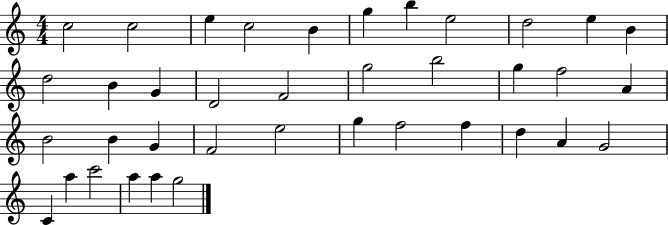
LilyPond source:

{
  \clef treble
  \numericTimeSignature
  \time 4/4
  \key c \major
  c''2 c''2 | e''4 c''2 b'4 | g''4 b''4 e''2 | d''2 e''4 b'4 | \break d''2 b'4 g'4 | d'2 f'2 | g''2 b''2 | g''4 f''2 a'4 | \break b'2 b'4 g'4 | f'2 e''2 | g''4 f''2 f''4 | d''4 a'4 g'2 | \break c'4 a''4 c'''2 | a''4 a''4 g''2 | \bar "|."
}